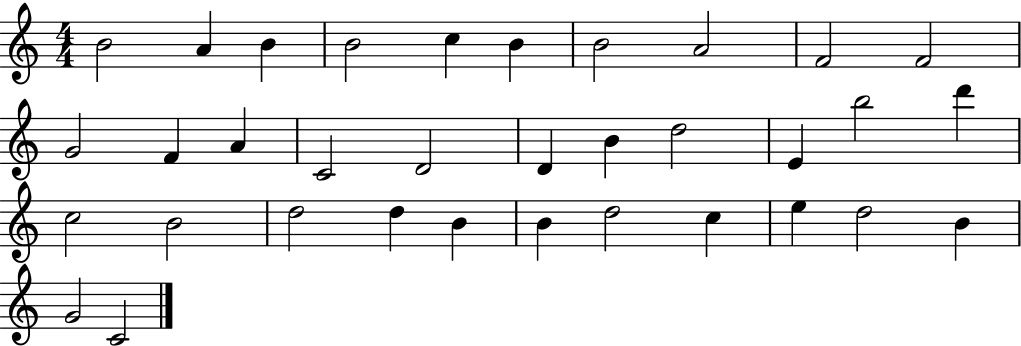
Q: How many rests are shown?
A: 0